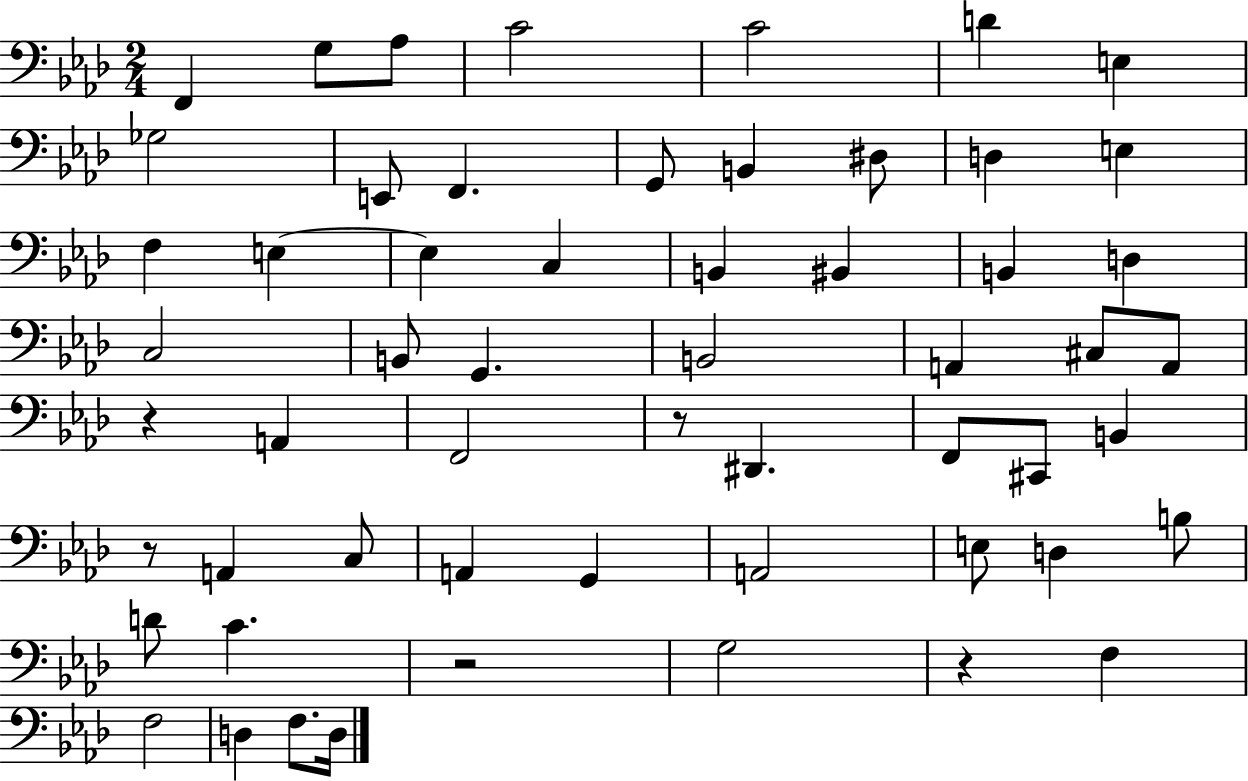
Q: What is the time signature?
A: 2/4